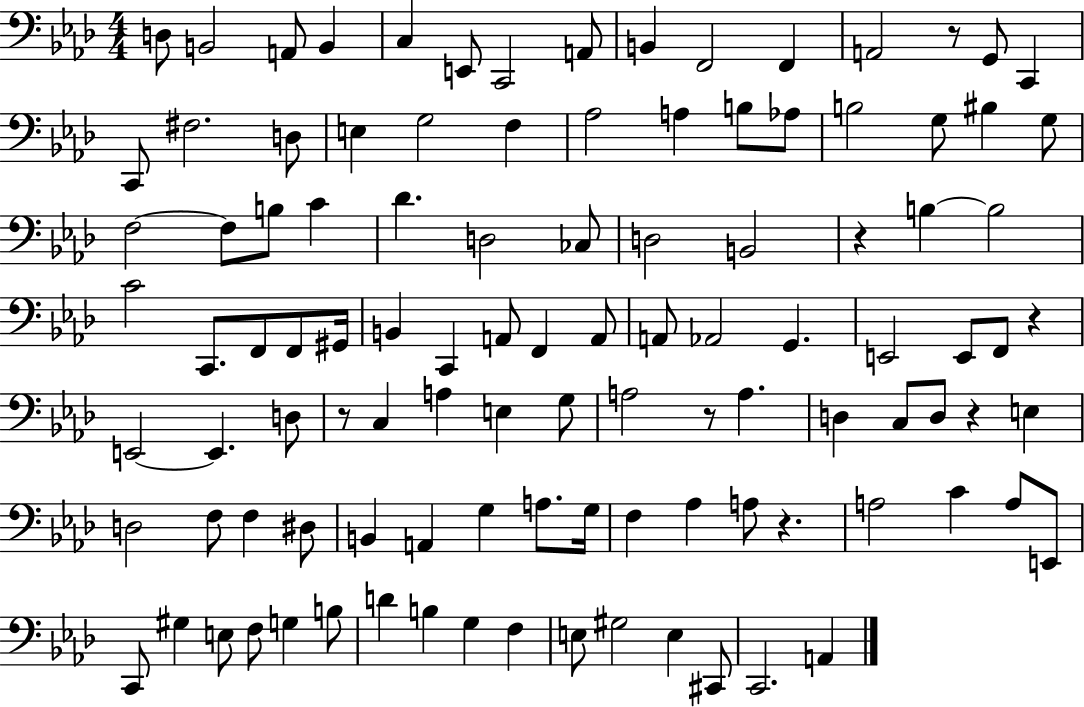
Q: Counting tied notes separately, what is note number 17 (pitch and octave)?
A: D3